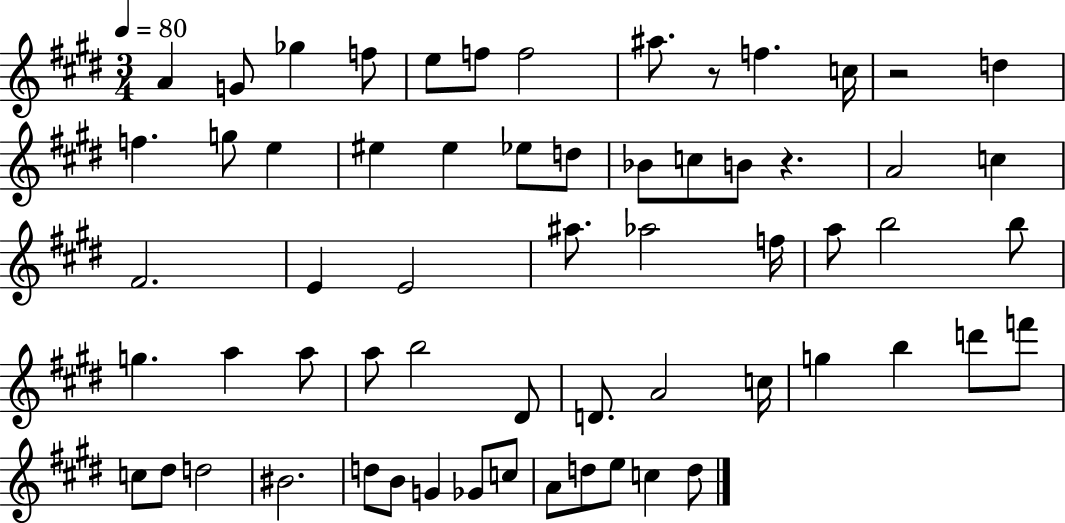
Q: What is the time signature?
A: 3/4